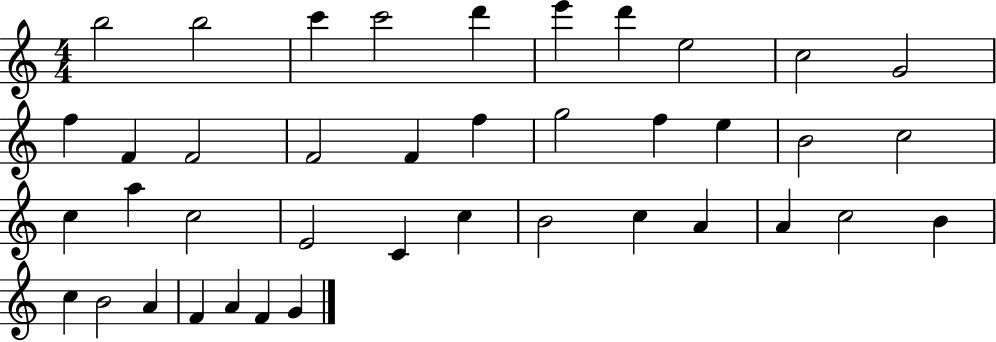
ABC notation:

X:1
T:
M:4/4
L:1/8
K:C
b4 b4 | c'2 c'4 d'2 | e'2 d'2 e4 | c4 G4 |
f2 F2 F4 | F4 F2 f2 | g4 f2 e2 | B4 c4 |
c2 a2 c4 | E4 C2 c2 | B4 c2 A2 | A2 c4 B2 |
c2 B4 A2 | F2 A2 F2 G2 |]